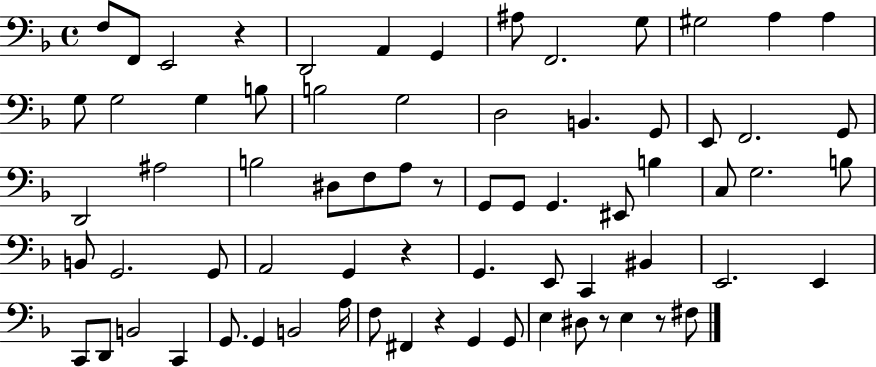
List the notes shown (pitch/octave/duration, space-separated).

F3/e F2/e E2/h R/q D2/h A2/q G2/q A#3/e F2/h. G3/e G#3/h A3/q A3/q G3/e G3/h G3/q B3/e B3/h G3/h D3/h B2/q. G2/e E2/e F2/h. G2/e D2/h A#3/h B3/h D#3/e F3/e A3/e R/e G2/e G2/e G2/q. E#2/e B3/q C3/e G3/h. B3/e B2/e G2/h. G2/e A2/h G2/q R/q G2/q. E2/e C2/q B#2/q E2/h. E2/q C2/e D2/e B2/h C2/q G2/e. G2/q B2/h A3/s F3/e F#2/q R/q G2/q G2/e E3/q D#3/e R/e E3/q R/e F#3/e